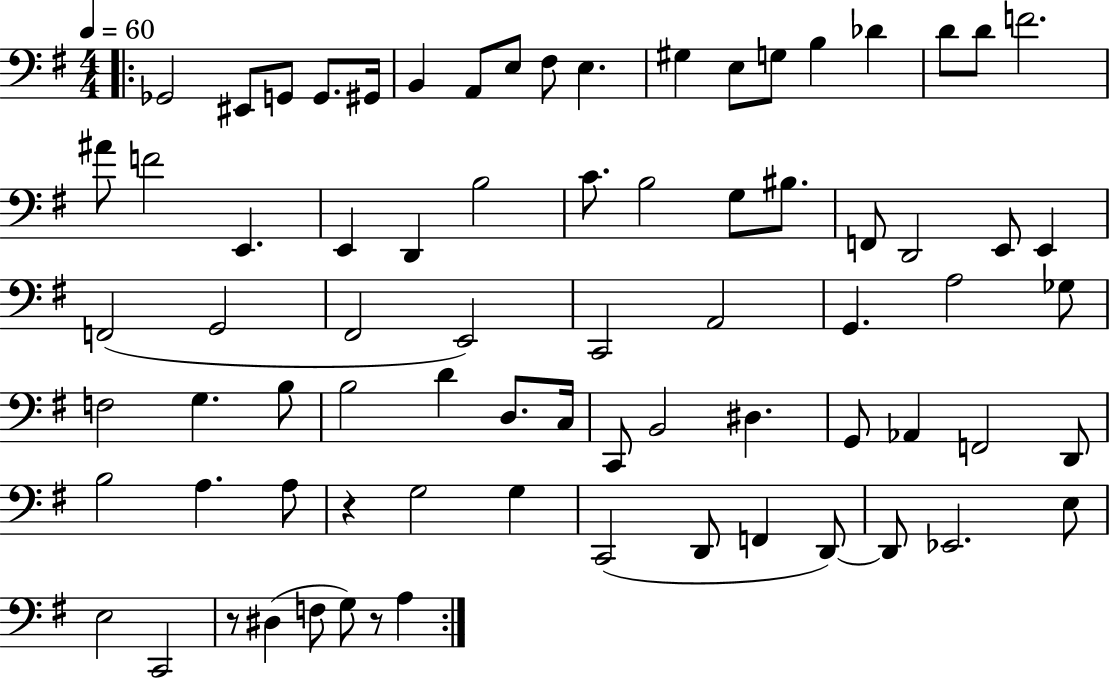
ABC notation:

X:1
T:
M:4/4
L:1/8
Q:1/4=60
K:G clef=bass
|: _G,,4 ^E,, =G,, =G,,3/2 ^G,,/2 | B,,2 A,, E, F, E,3 | ^G,2 E, =G, B,2 _D2 | D D =F6 |
^A =F4 E,,3 | E,,2 D,,2 B,4 | C3/2 B,4 G, ^B,3/2 | =F,, D,,4 E,, E,,2 |
(=F,,4 G,,4 | F,,4 E,,4) | C,,4 A,,4 | G,,3 A,4 _G, |
=F,4 G,3 B, | B,4 D2 D,3/2 C,/2 | C,, B,,4 ^D,3 | G,, _A,,2 =F,,4 D,, |
B,4 A,3 A, | z2 G,4 G,2 | (C,,4 D,, =F,,2 D,,-) | D,, _E,,6 =E, |
E,4 C,,4 | z (^D,2 =F, G,) z A,2 :|